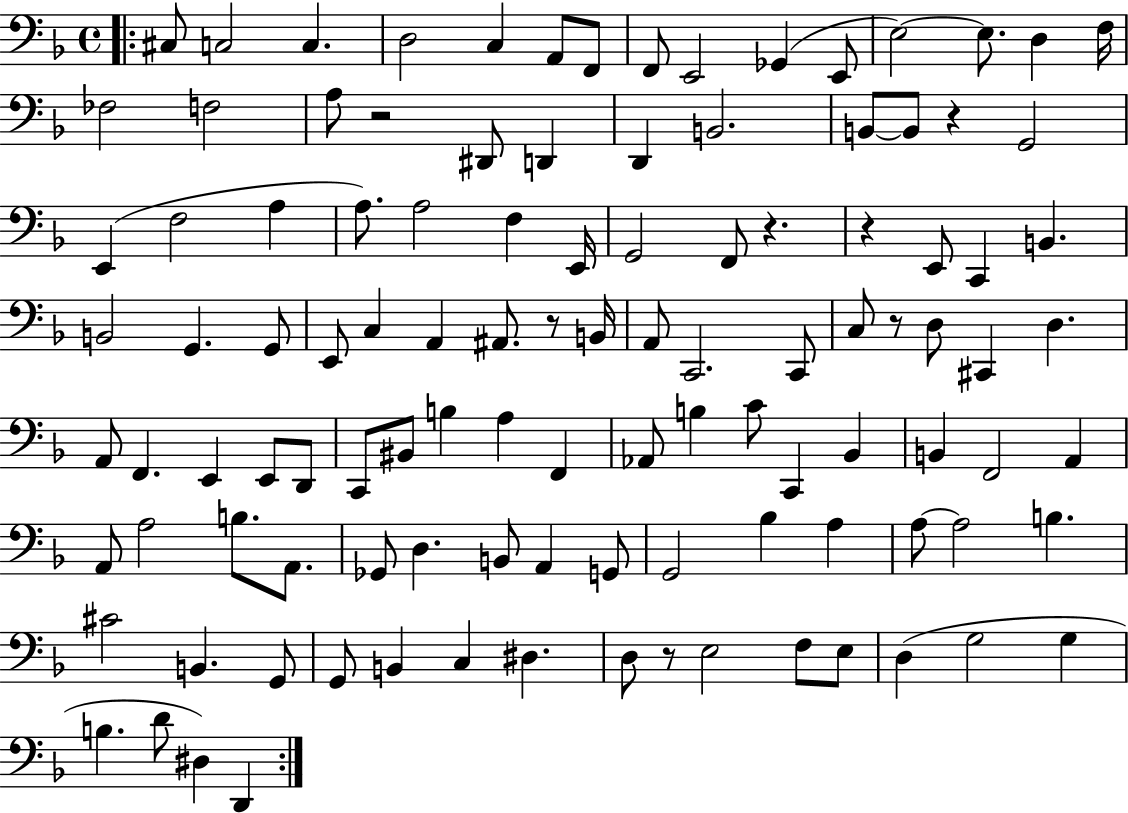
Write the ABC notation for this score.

X:1
T:
M:C
L:1/8
K:F clef=bass
|: ^C, =C,4 =C,3 | D,4 C,2 A,, F,, | F,, E,,4 (_G,,2 E,, | E,4-) E,3/2 D,2 F,/2 |
_F,4 =F,4 | A, z4 ^D,, =D,,2 | D,,2 =B,,6 | =B,,- =B,, z2 G,,4 |
(E,,2 F,4 A,2 | A,3/2) A,4 F,2 E,,/2 | G,,4 F,, z3 | z2 E,, C,,2 =B,,3 |
=B,,4 G,,3 G,, | E,, C,2 A,,2 ^A,,3/2 z =B,,/2 | A,, C,,6 C,, | C, z D, ^C,,2 D,3 |
A,, F,,3 E,,2 E,, D,, | C,, ^B,, =B,2 A,2 F,,2 | _A,, =B,2 C C,,2 _B,,2 | =B,,2 F,,4 A,,2 |
A,, A,4 =B,3/2 A,,3/2 | _G,, D,3 =B,, A,,2 =G,, | G,,4 B,2 A,2 | A,- A,4 =B,3 |
^C4 =B,,3 G,, | G,, =B,,2 C,2 ^D,3 | D, z E,4 F, E, | (D,2 G,4 G,2 |
=B,3 D ^D,2) =D,,2 :|